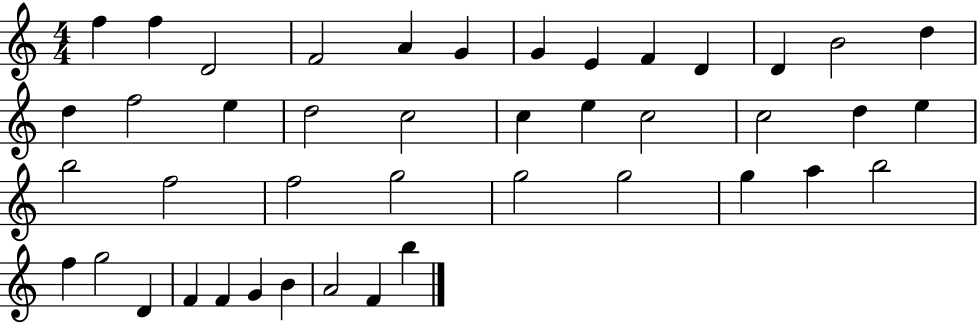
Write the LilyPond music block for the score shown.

{
  \clef treble
  \numericTimeSignature
  \time 4/4
  \key c \major
  f''4 f''4 d'2 | f'2 a'4 g'4 | g'4 e'4 f'4 d'4 | d'4 b'2 d''4 | \break d''4 f''2 e''4 | d''2 c''2 | c''4 e''4 c''2 | c''2 d''4 e''4 | \break b''2 f''2 | f''2 g''2 | g''2 g''2 | g''4 a''4 b''2 | \break f''4 g''2 d'4 | f'4 f'4 g'4 b'4 | a'2 f'4 b''4 | \bar "|."
}